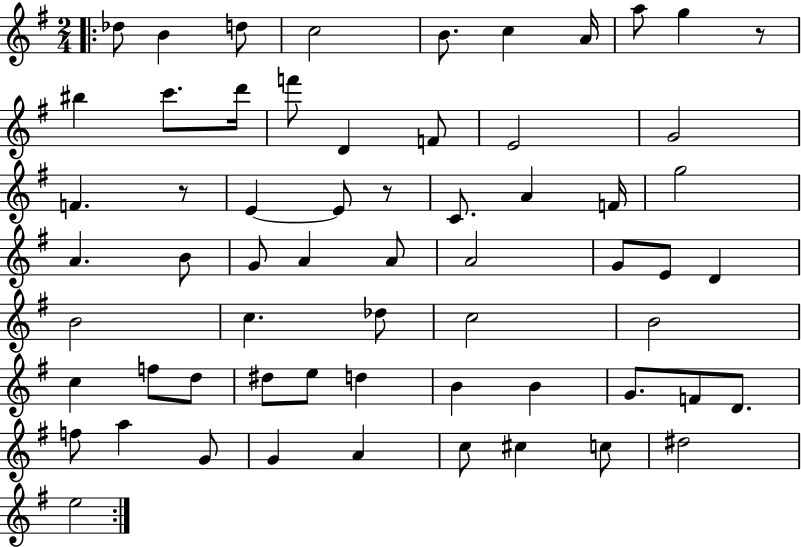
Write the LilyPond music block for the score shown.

{
  \clef treble
  \numericTimeSignature
  \time 2/4
  \key g \major
  \repeat volta 2 { \bar ".|:" des''8 b'4 d''8 | c''2 | b'8. c''4 a'16 | a''8 g''4 r8 | \break bis''4 c'''8. d'''16 | f'''8 d'4 f'8 | e'2 | g'2 | \break f'4. r8 | e'4~ e'8 r8 | c'8. a'4 f'16 | g''2 | \break a'4. b'8 | g'8 a'4 a'8 | a'2 | g'8 e'8 d'4 | \break b'2 | c''4. des''8 | c''2 | b'2 | \break c''4 f''8 d''8 | dis''8 e''8 d''4 | b'4 b'4 | g'8. f'8 d'8. | \break f''8 a''4 g'8 | g'4 a'4 | c''8 cis''4 c''8 | dis''2 | \break e''2 | }
}